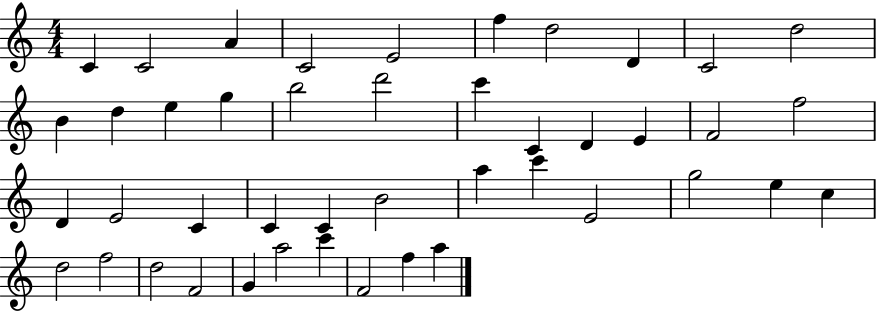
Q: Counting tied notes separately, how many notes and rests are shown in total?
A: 44